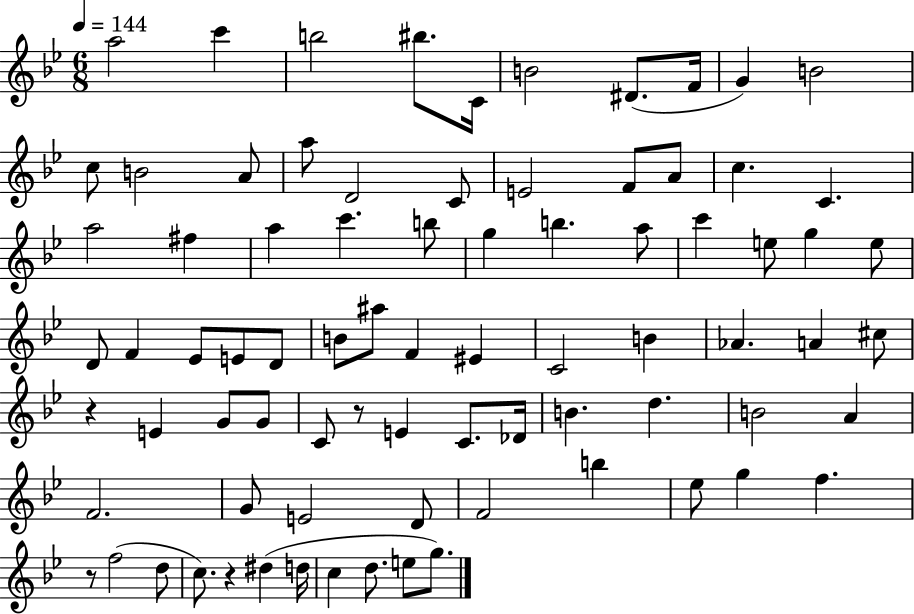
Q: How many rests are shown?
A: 4